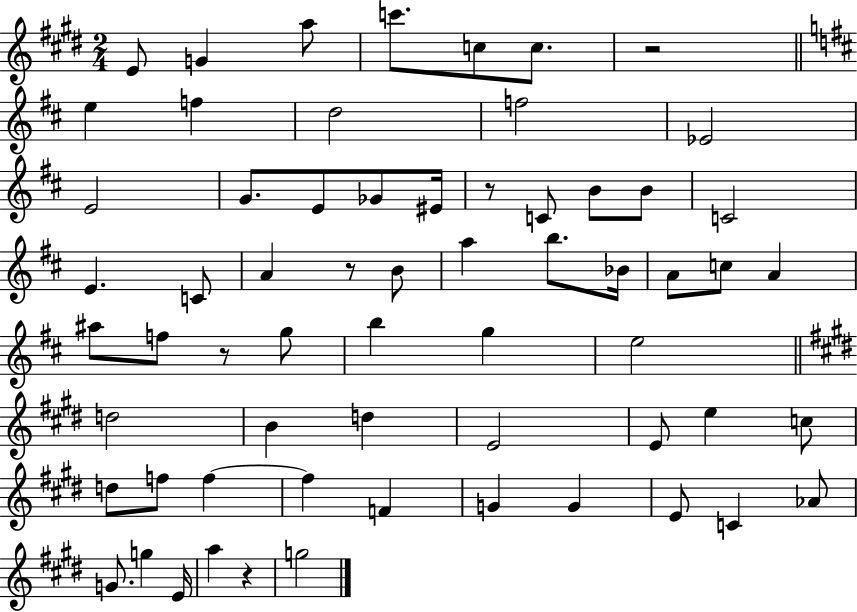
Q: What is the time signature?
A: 2/4